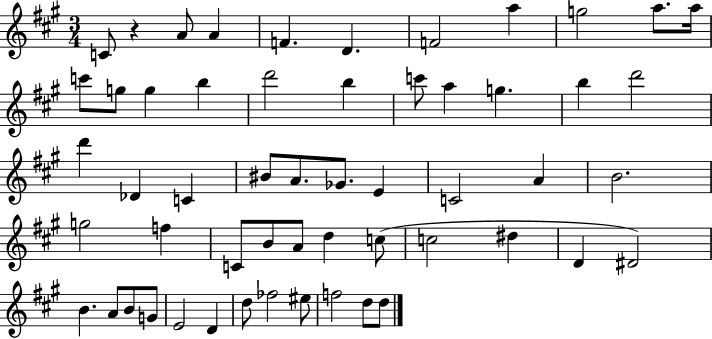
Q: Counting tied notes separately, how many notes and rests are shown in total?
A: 55